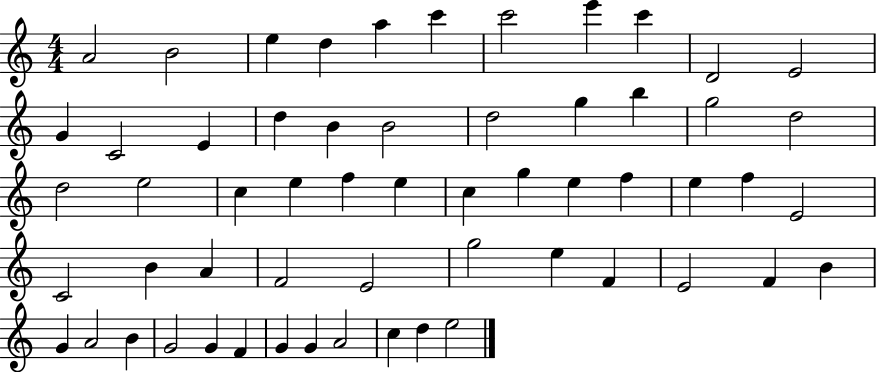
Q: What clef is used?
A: treble